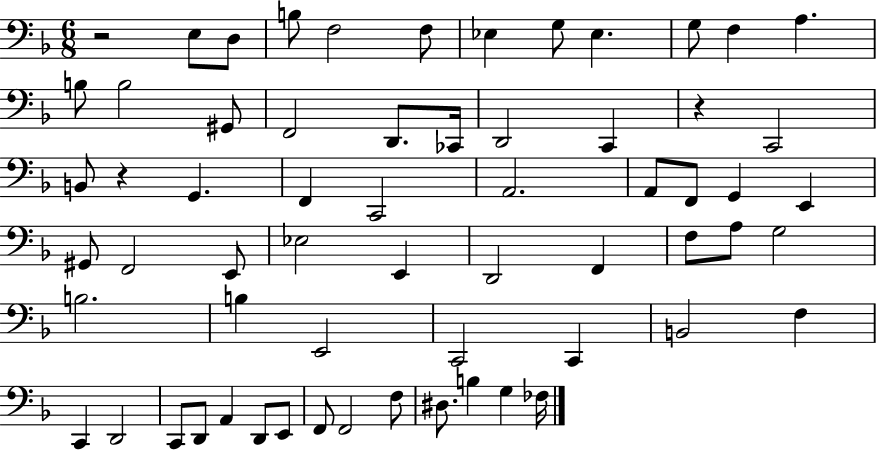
X:1
T:
M:6/8
L:1/8
K:F clef=bass
z4 E, D, | =B, F,4 F, | _E,2 G, _E,3 | G, F,2 A,3 |
=B, =B,4 ^G,, | F,,4 D,,3/2 _C,,/2 | D,,4 C,,2 | z2 C,,4 |
=B,, z2 G,,3 | F,,2 C,,4 | A,,6 | A,, F,, G,,2 E,,2 |
^G,, F,,4 E,, | _E,4 =E,,2 | D,,4 F,,2 | F, A, G,4 |
=B,6 | =B,2 E,,4 | C,,4 C,,2 | =B,,4 F,2 |
C,,2 D,,4 | C,, D,, A,,2 D,, E,, | F,, F,,4 F, | ^D,3/2 =B,2 G,2 _F,/2 |]